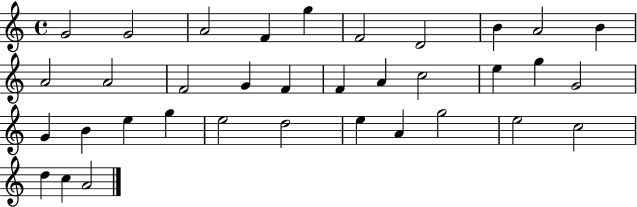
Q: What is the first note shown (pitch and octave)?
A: G4